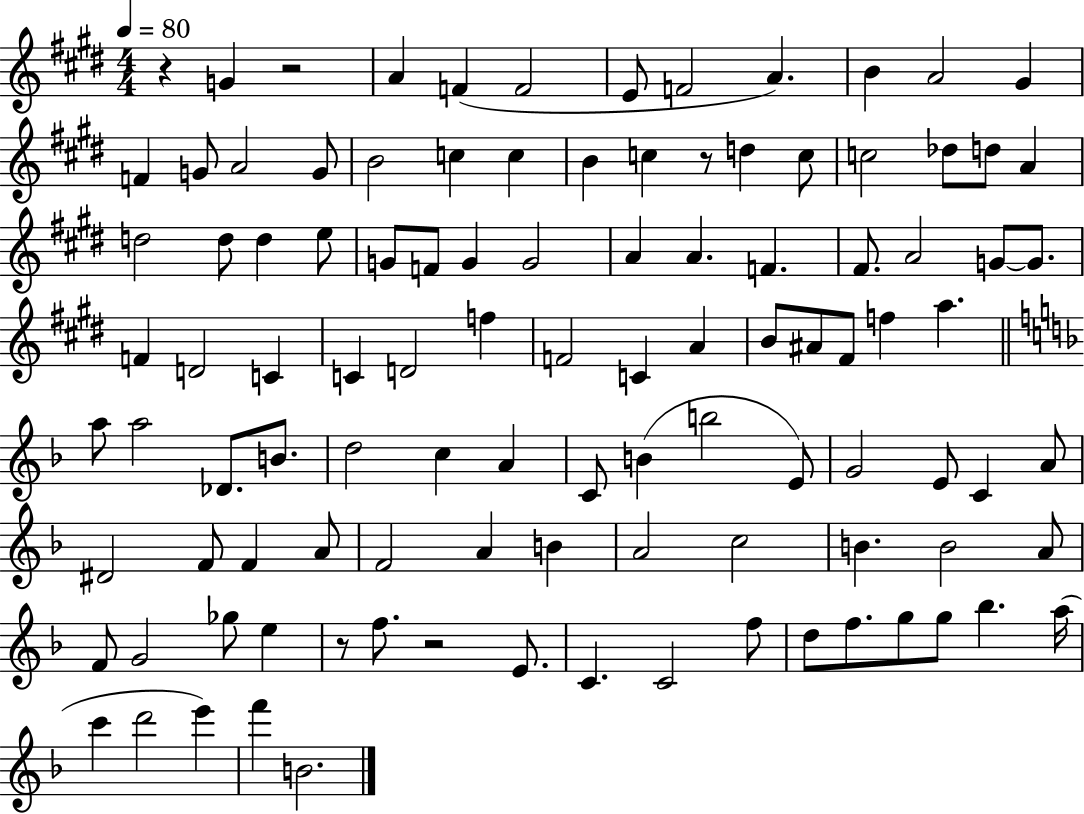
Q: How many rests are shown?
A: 5